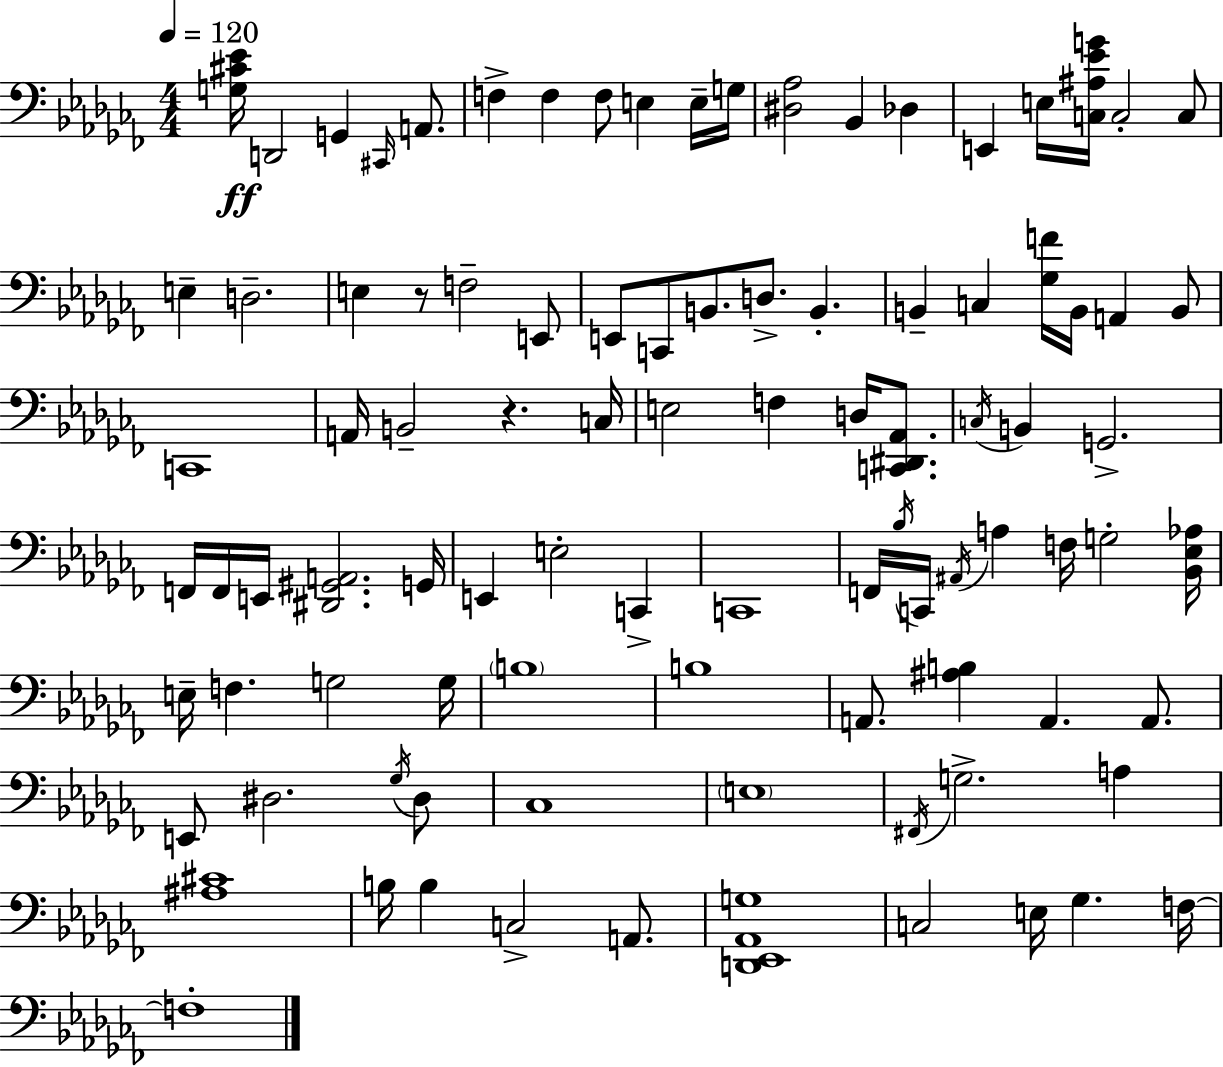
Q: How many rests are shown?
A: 2